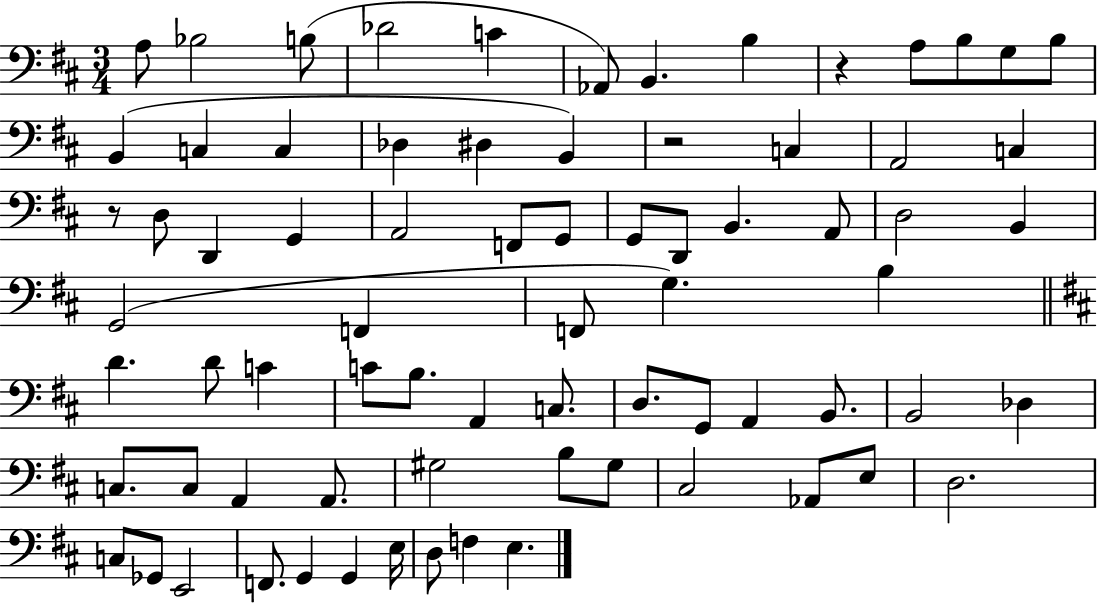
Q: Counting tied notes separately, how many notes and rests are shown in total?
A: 75